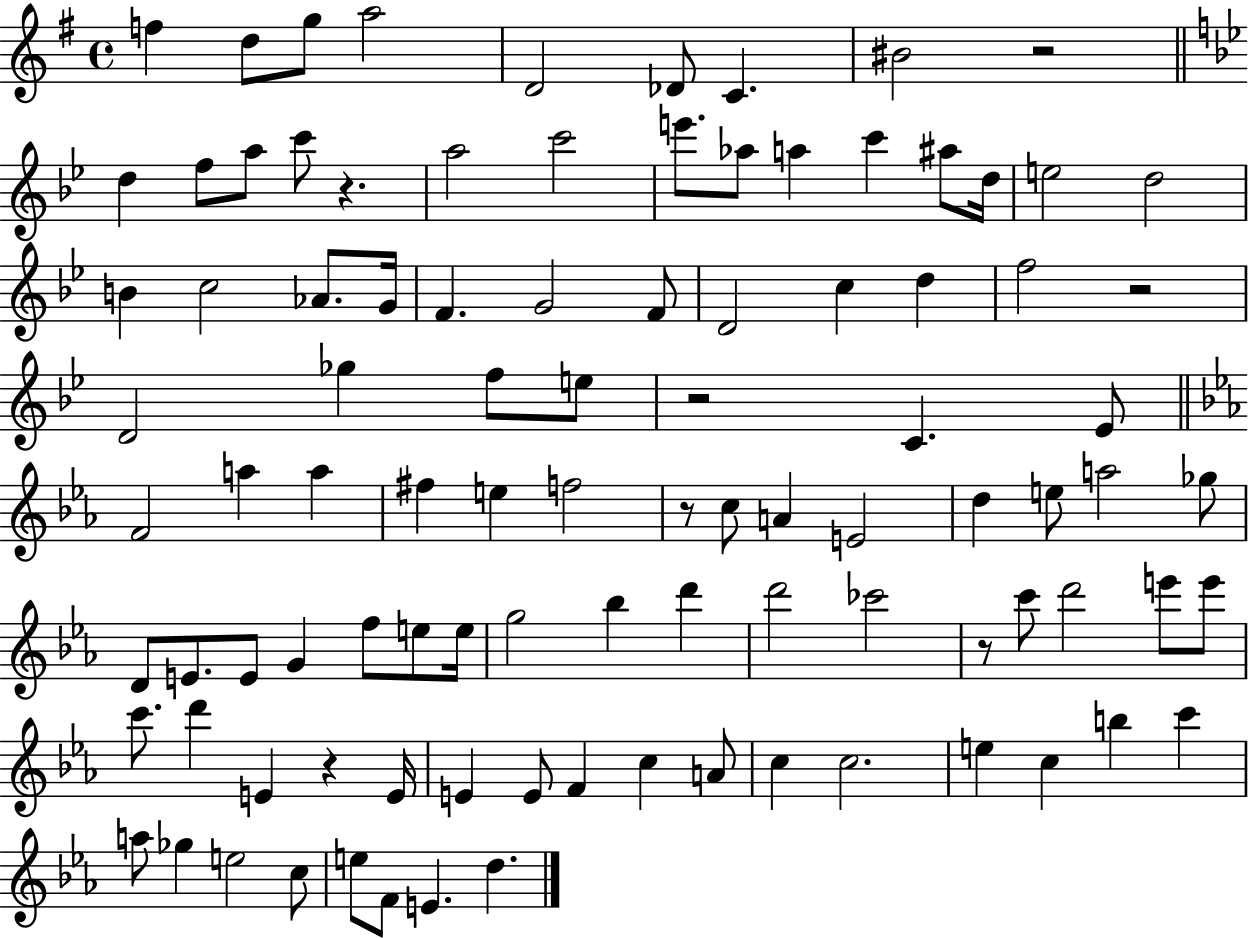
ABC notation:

X:1
T:
M:C
L:1/8
K:G
=f2 d g a4 | D4 _D C3 | ^B4 z4 ||
K:Bb
d2 f a c' z3 | a4 c'4 | =e'3/2 _a =a2 c'2 ^a d/2 | =e4 d4 |
=B2 c4 _A3/2 G/2 | F3 G4 F | D4 c2 d2 | f4 z4 |
D4 _g2 f =e | z4 C3 E ||
K:Cm
F4 =a2 =a2 | ^f2 =e2 =f4 | z c =A2 =E4 | d2 =e =a4 _g |
D =E3/2 =E G2 f =e =e/2 | g4 b2 d'2 | d'4 _c'4 | z c' d'4 =e' =e' |
c'3/2 d'2 =E2 z2 =E/2 | =E2 =E F2 c2 =A | c2 c6 | =e2 c2 =b2 c'2 |
=a _g2 =e4 c | =e F =E3 d3 |]